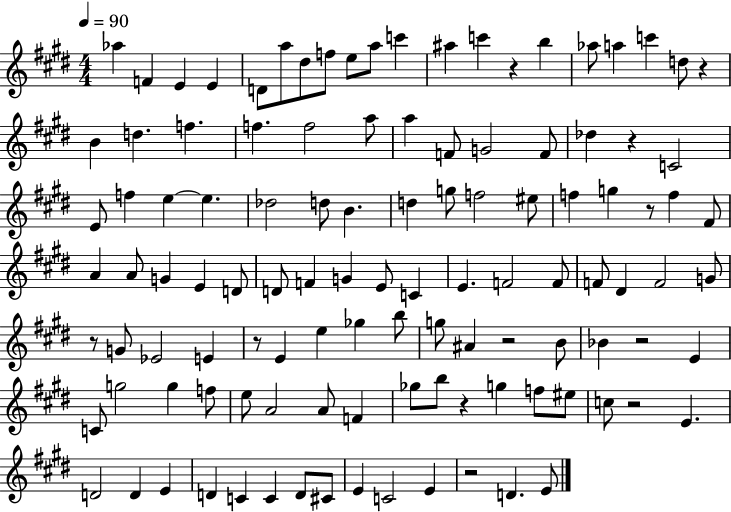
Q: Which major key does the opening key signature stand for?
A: E major